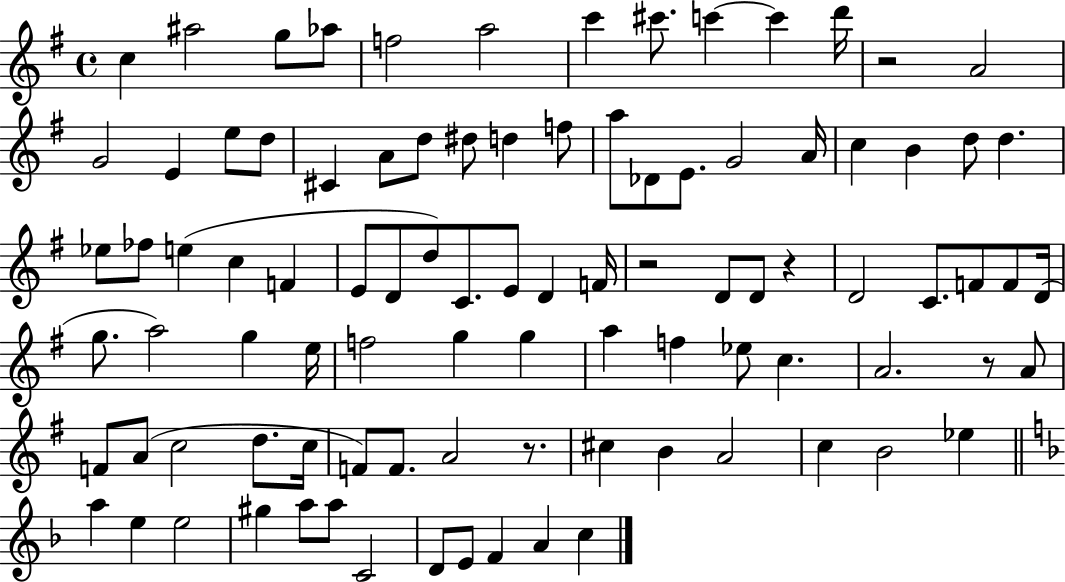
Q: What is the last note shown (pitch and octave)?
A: C5